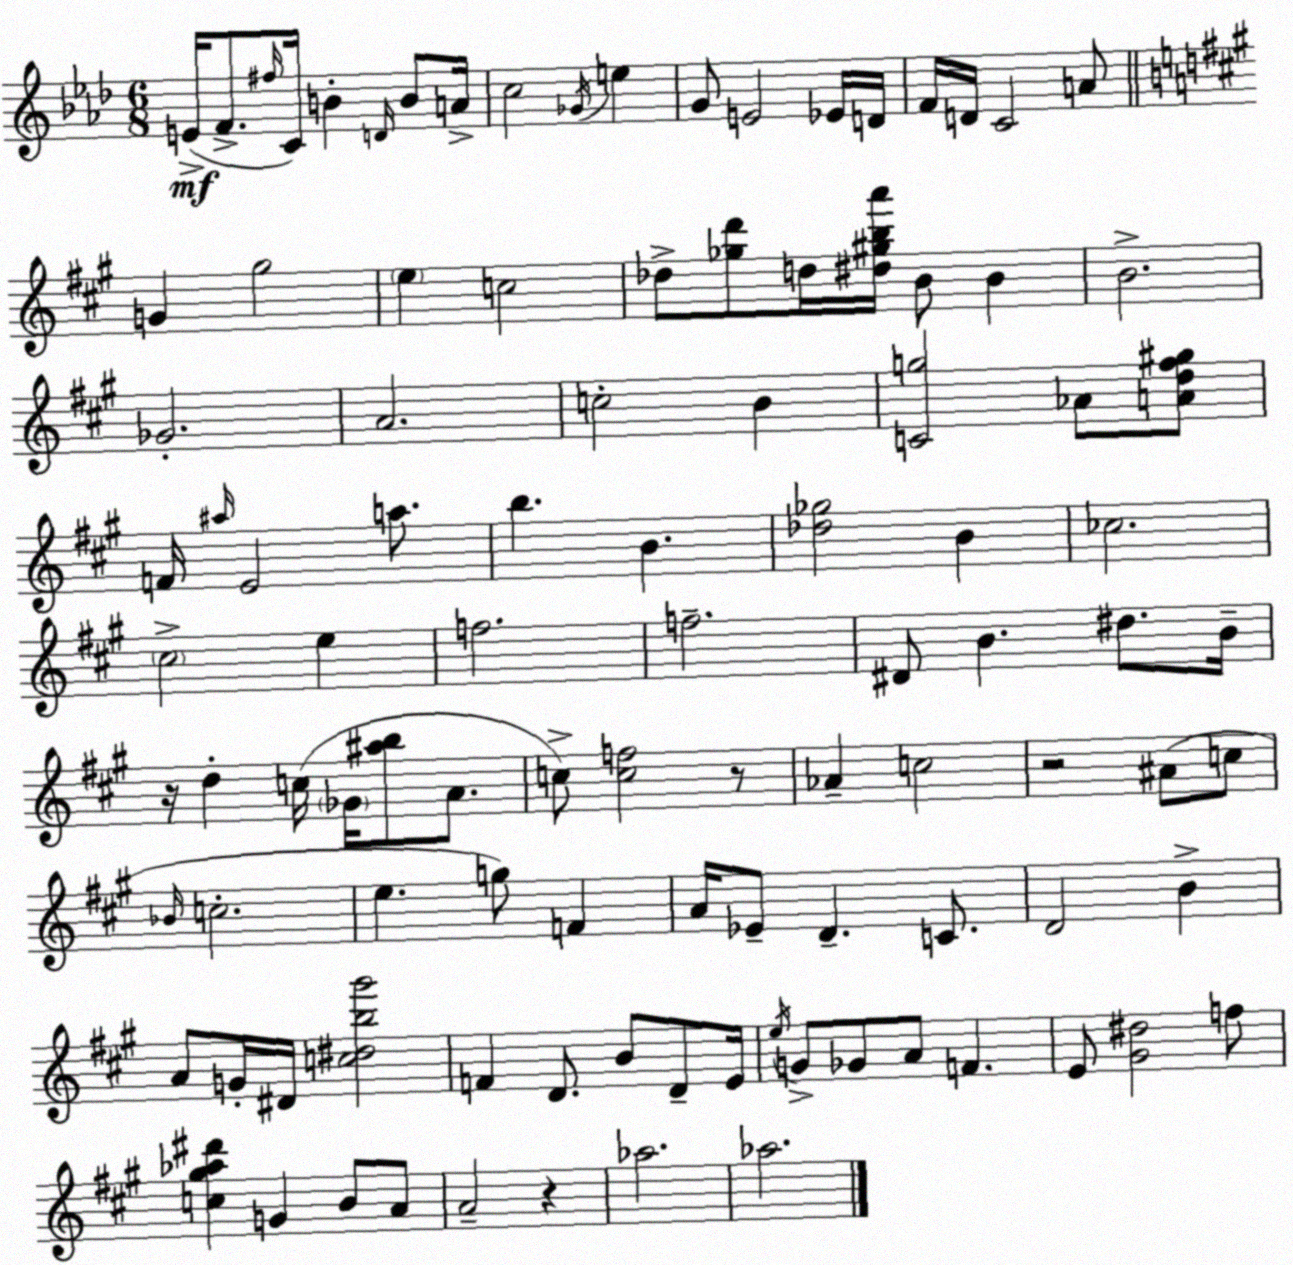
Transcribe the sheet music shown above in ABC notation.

X:1
T:
M:6/8
L:1/8
K:Ab
(!mf!!accent!=E/2 !accent!F3/2 {^f/2} C/2) .=B2 {=D/2} =B !accent!=A/2 | c4 {/_G/2} =e2 | G =E4 _E/2 =D/2 | F/2 =D/2 C4 =A ||
K:A
=G2 ^g4 | e2 =c4 | !accent!_d [_g=d'] =d/2 [^d^gba']/2 B B2 | !accent!B6 |
._G6 | A6 | .=c4 B2 | [=C=g]4 _A [=Adf^g] |
=F/2 {^a/2} E4 =a3/2 | b3 B3 | [_d_g]4 B2 | _c6 |
!accent!c4 e2 | =f6 | !tenuto!=f6 | ^D B3 ^d3/2 !tenuto!B/2 |
z/2 .d2 (=c/2 _G/2 [^ab] =A3/2 | !accent!=c) [=c=f]4 z | !tenuto!_A2 =c4 | z4 (^A =c |
{_B/2} .=c6 | e3 =g) =F2 | A/2 !tenuto!_E !tenuto!D3 =C3/2 | D4 !accent!B2 |
A .=G/2 ^D/2 [=c^db^g']4 | =F2 D3/2 B !tenuto!D E/2 | {/e/2} !accent!=G _G A =F3 | E [G^d]4 =f |
[=cg_a^d']2 =G2 B =A | !tenuto!A4 z2 | _a6 | _a6 |]